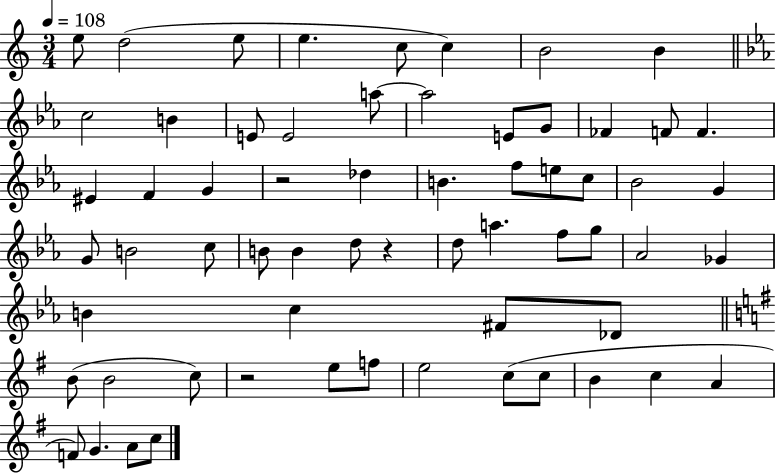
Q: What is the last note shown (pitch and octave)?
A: C5